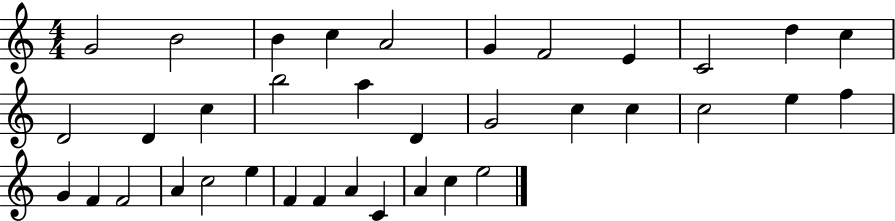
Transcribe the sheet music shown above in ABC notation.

X:1
T:
M:4/4
L:1/8
K:C
G4 B4 | B2 c2 A4 | G2 F4 E2 | C4 d2 c2 |
D4 D2 c2 | b4 a2 D2 | G4 c2 c2 | c4 e2 f2 |
G2 F2 F4 | A2 c4 e2 | F2 F2 A2 C2 | A2 c2 e4 |]